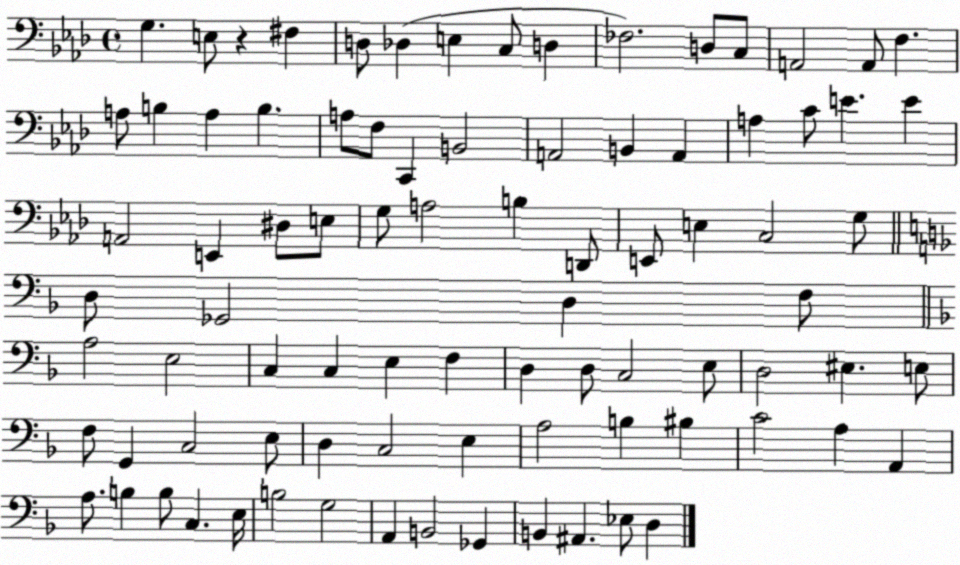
X:1
T:
M:C
L:1/8
K:Ab clef=bass
G,3 =E, z2 ^F,2 | =D, (_D,2 =E,2 C, =D,2 | _F,6) =D, C, | =A,,4 =A,, F,3 |
=A, =B,2 =A,2 =B,3 | =A, F, C,,2 =B,,4 | =A,,4 =B,,2 =A,,2 | =A,2 C =E3 =E2 |
=A,,4 =E,,2 ^D, =E, | G, =A,4 =B,2 =D,, | =E,, =E,2 C,4 G, ||
K:Dm clef=bass
D, _G,,4 D,2 F, ||
K:F clef=bass
A,4 E,4 | C,2 C,2 E,2 F,2 | D,2 D, C,4 E, | D,4 ^E,3 =E, |
F, G,,2 C,4 E, | D,2 C,4 E,2 | A,4 =B,2 ^B,2 | C4 A,2 A,,2 |
A,3/2 =B,2 =B, C,3 E,/2 | =B,4 G,4 | A,,2 =B,,4 _G,,2 | =B,,2 ^A,,3 _E, D,2 |]